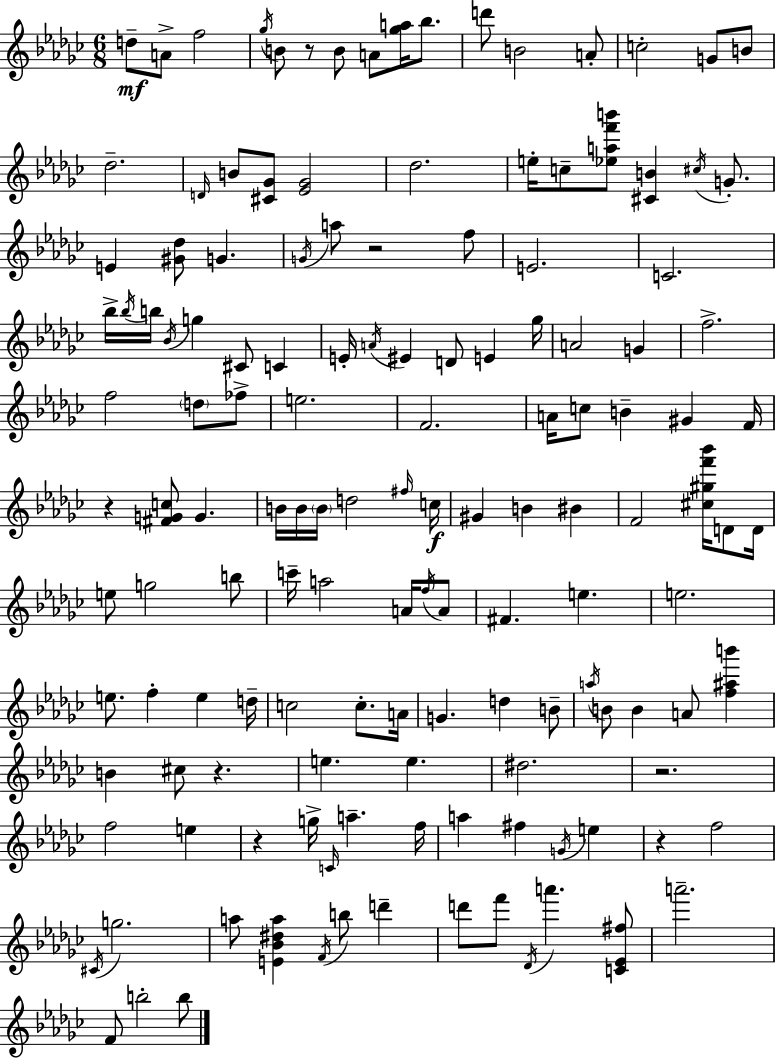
X:1
T:
M:6/8
L:1/8
K:Ebm
!mf!!tenuto!=d !accent!=A f4 | {/g/2} =B z =B =A [g=a]/2 _b3/2 | =d' =B4 .=A | .=c4 =G =B |
!tenuto!d6 | {=D/2} =B [^CG] [EG]4 | d6 | .=e/2 !tenuto!=c [_e=af'=b'] [^C=B]2 {/^c/2} .=G3/2 |
=E2 [^Gd] =G3 | {/=G/2} =a z4 f | =E6 | =C6 |
!accent!b/2 {/b/2} =b/2 {/_B/2} =g2 ^C =C2 | .=E/2 {/=A/2} ^E2 =D =E2 g/2 | =A4 =G2 | !accent!f6 |
f4 =d !accent!_f | =e6 | F6 | =A/2 =c !tenuto!=B2 ^G2 F/2 |
z2 [^F=G=c] =G3 | =B/2 =B/2 =B/2 =d4 {^f/2} !f!=c/2 | ^G2 =B2 ^B2 | F4 [^c^gf'b']/2 =D =D/2 |
=e =g4 =b | !tenuto!=c'/2 =a4 =A/2 {/f/2} =A | ^F3 =e3 | =e6 |
=e3/2 .f2 =e2 !tenuto!=d/2 | =c4 .=c3/2 =A/2 | =G3 =d2 !tenuto!=B | {/=a/2} =B =B2 =A [f^a=b']2 |
=B2 ^c z3 | =e3 =e3 | ^d6 | z6 |
f4 =e2 | z2 !accent!=g/2 {=C/2} !tenuto!=a3 f/2 | =a2 ^f2 {/=G/2} =e2 | z2 f4 |
{/^C/2} =g6 | =a [=EB^d=a]2 {/F/2} =b !tenuto!=d'2 | =d' f' {/_D/2} =a'3 [=CE^f] | !tenuto!=a'6 |
F .=b4 =b |]